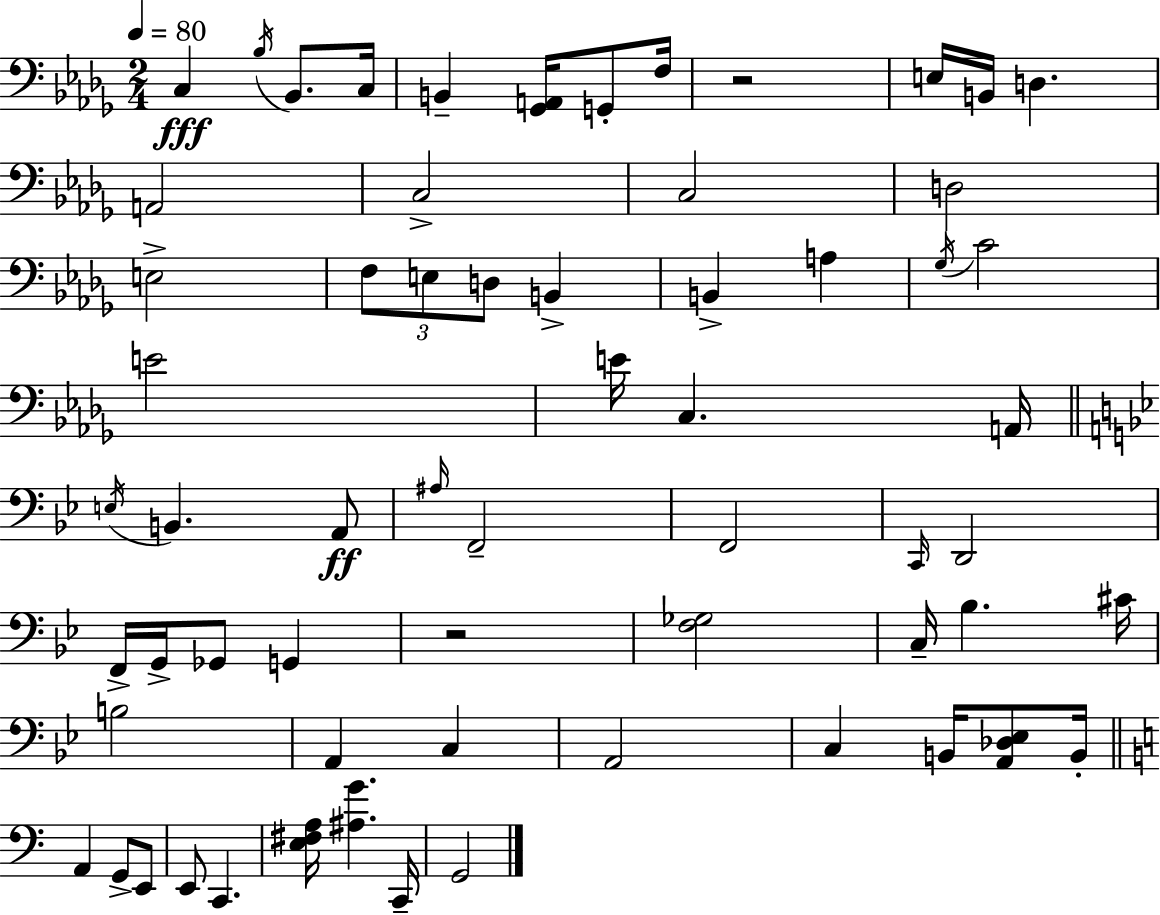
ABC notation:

X:1
T:
M:2/4
L:1/8
Q:1/4=80
K:Bbm clef=bass
!fff!C,2 {/B,/2} B,,3/2 C,/2 | !tenuto!=B,,2 [G,,=A,,]/2 .=G,, F,/2 | z4 | =E,/2 =B,,/2 =D,3 |
=A,,4 | !accent!C,4 | C,4 | =D,4 |
!accent!=E,4 | (3F, =E, =D, !accent!=B,,2 | !accent!=B,,2 =A,2 | {/G,/2} C4 |
=E4 | =E/2 C,3 =A,,/2 ||
K:Gm clef=bass
{/=E,/2} =B,,3 !ff!A,, | {^A,/2} !tenuto!F,,4 | F,,4 | {C,,/2} D,,4 |
!accent!F,,/2 !accent!G,,/2 _G,, =G,,2 | z4 | [F,_G,]4 | !tenuto!C,/2 B,3 ^C/2 |
=B,4 | A,,2 C,2 | A,,4 | C,2 =B,,/2 [A,,_D,E,] .=B,,/2 ||
K:Am clef=bass
A,,2 !accent!G,, E,, | E,, C,,3 | [E,^F,A,]/2 [^A,G]3 !tenuto!C,,/2 | G,,4 |]